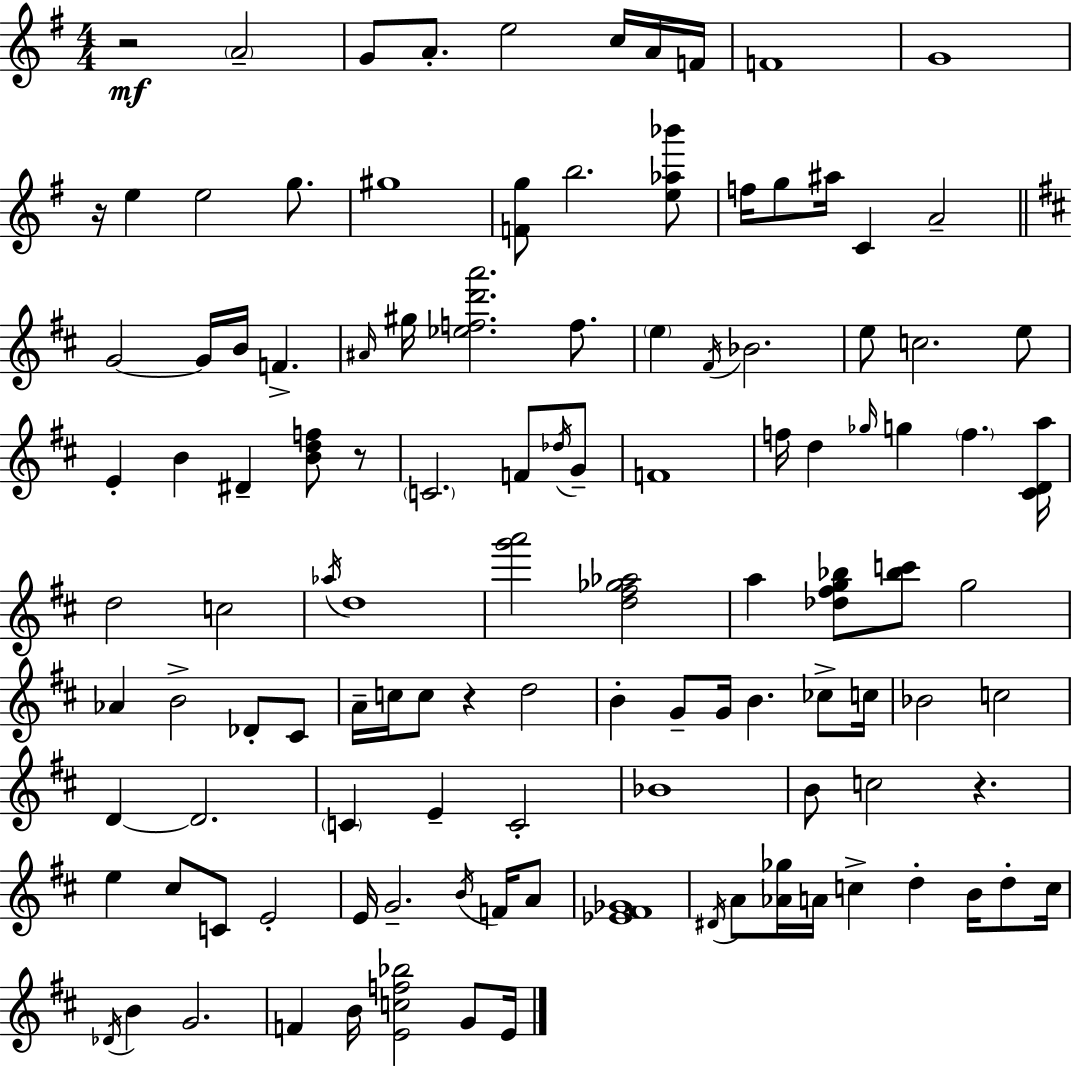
{
  \clef treble
  \numericTimeSignature
  \time 4/4
  \key e \minor
  r2\mf \parenthesize a'2-- | g'8 a'8.-. e''2 c''16 a'16 f'16 | f'1 | g'1 | \break r16 e''4 e''2 g''8. | gis''1 | <f' g''>8 b''2. <e'' aes'' bes'''>8 | f''16 g''8 ais''16 c'4 a'2-- | \break \bar "||" \break \key d \major g'2~ g'16 b'16 f'4.-> | \grace { ais'16 } gis''16 <ees'' f'' d''' a'''>2. f''8. | \parenthesize e''4 \acciaccatura { fis'16 } bes'2. | e''8 c''2. e''8 | \break e'4-. b'4 dis'4-- <b' d'' f''>8 r8 | \parenthesize c'2. f'8 \acciaccatura { des''16 } g'8-- | f'1 | f''16 d''4 \grace { ges''16 } g''4 \parenthesize f''4. <cis' d' a''>16 | \break d''2 c''2 | \acciaccatura { aes''16 } d''1 | <g''' a'''>2 <d'' fis'' ges'' aes''>2 | a''4 <des'' fis'' g'' bes''>8 <bes'' c'''>8 g''2 | \break aes'4 b'2-> des'8-. cis'8 | a'16-- c''16 c''8 r4 d''2 | b'4-. g'8-- g'16 b'4. ces''8-> c''16 | bes'2 c''2 | \break d'4~ d'2. | \parenthesize c'4 e'4-- c'2-. | bes'1 | b'8 c''2 r4. | \break e''4 cis''8 c'8 e'2-. | e'16 g'2.-- \acciaccatura { b'16 } f'16 a'8 | <ees' fis' ges'>1 | \acciaccatura { dis'16 } a'8 <aes' ges''>16 a'16 c''4-> d''4-. b'16 d''8-. c''16 | \break \acciaccatura { des'16 } b'4 g'2. | f'4 b'16 <e' c'' f'' bes''>2 g'8 e'16 | \bar "|."
}